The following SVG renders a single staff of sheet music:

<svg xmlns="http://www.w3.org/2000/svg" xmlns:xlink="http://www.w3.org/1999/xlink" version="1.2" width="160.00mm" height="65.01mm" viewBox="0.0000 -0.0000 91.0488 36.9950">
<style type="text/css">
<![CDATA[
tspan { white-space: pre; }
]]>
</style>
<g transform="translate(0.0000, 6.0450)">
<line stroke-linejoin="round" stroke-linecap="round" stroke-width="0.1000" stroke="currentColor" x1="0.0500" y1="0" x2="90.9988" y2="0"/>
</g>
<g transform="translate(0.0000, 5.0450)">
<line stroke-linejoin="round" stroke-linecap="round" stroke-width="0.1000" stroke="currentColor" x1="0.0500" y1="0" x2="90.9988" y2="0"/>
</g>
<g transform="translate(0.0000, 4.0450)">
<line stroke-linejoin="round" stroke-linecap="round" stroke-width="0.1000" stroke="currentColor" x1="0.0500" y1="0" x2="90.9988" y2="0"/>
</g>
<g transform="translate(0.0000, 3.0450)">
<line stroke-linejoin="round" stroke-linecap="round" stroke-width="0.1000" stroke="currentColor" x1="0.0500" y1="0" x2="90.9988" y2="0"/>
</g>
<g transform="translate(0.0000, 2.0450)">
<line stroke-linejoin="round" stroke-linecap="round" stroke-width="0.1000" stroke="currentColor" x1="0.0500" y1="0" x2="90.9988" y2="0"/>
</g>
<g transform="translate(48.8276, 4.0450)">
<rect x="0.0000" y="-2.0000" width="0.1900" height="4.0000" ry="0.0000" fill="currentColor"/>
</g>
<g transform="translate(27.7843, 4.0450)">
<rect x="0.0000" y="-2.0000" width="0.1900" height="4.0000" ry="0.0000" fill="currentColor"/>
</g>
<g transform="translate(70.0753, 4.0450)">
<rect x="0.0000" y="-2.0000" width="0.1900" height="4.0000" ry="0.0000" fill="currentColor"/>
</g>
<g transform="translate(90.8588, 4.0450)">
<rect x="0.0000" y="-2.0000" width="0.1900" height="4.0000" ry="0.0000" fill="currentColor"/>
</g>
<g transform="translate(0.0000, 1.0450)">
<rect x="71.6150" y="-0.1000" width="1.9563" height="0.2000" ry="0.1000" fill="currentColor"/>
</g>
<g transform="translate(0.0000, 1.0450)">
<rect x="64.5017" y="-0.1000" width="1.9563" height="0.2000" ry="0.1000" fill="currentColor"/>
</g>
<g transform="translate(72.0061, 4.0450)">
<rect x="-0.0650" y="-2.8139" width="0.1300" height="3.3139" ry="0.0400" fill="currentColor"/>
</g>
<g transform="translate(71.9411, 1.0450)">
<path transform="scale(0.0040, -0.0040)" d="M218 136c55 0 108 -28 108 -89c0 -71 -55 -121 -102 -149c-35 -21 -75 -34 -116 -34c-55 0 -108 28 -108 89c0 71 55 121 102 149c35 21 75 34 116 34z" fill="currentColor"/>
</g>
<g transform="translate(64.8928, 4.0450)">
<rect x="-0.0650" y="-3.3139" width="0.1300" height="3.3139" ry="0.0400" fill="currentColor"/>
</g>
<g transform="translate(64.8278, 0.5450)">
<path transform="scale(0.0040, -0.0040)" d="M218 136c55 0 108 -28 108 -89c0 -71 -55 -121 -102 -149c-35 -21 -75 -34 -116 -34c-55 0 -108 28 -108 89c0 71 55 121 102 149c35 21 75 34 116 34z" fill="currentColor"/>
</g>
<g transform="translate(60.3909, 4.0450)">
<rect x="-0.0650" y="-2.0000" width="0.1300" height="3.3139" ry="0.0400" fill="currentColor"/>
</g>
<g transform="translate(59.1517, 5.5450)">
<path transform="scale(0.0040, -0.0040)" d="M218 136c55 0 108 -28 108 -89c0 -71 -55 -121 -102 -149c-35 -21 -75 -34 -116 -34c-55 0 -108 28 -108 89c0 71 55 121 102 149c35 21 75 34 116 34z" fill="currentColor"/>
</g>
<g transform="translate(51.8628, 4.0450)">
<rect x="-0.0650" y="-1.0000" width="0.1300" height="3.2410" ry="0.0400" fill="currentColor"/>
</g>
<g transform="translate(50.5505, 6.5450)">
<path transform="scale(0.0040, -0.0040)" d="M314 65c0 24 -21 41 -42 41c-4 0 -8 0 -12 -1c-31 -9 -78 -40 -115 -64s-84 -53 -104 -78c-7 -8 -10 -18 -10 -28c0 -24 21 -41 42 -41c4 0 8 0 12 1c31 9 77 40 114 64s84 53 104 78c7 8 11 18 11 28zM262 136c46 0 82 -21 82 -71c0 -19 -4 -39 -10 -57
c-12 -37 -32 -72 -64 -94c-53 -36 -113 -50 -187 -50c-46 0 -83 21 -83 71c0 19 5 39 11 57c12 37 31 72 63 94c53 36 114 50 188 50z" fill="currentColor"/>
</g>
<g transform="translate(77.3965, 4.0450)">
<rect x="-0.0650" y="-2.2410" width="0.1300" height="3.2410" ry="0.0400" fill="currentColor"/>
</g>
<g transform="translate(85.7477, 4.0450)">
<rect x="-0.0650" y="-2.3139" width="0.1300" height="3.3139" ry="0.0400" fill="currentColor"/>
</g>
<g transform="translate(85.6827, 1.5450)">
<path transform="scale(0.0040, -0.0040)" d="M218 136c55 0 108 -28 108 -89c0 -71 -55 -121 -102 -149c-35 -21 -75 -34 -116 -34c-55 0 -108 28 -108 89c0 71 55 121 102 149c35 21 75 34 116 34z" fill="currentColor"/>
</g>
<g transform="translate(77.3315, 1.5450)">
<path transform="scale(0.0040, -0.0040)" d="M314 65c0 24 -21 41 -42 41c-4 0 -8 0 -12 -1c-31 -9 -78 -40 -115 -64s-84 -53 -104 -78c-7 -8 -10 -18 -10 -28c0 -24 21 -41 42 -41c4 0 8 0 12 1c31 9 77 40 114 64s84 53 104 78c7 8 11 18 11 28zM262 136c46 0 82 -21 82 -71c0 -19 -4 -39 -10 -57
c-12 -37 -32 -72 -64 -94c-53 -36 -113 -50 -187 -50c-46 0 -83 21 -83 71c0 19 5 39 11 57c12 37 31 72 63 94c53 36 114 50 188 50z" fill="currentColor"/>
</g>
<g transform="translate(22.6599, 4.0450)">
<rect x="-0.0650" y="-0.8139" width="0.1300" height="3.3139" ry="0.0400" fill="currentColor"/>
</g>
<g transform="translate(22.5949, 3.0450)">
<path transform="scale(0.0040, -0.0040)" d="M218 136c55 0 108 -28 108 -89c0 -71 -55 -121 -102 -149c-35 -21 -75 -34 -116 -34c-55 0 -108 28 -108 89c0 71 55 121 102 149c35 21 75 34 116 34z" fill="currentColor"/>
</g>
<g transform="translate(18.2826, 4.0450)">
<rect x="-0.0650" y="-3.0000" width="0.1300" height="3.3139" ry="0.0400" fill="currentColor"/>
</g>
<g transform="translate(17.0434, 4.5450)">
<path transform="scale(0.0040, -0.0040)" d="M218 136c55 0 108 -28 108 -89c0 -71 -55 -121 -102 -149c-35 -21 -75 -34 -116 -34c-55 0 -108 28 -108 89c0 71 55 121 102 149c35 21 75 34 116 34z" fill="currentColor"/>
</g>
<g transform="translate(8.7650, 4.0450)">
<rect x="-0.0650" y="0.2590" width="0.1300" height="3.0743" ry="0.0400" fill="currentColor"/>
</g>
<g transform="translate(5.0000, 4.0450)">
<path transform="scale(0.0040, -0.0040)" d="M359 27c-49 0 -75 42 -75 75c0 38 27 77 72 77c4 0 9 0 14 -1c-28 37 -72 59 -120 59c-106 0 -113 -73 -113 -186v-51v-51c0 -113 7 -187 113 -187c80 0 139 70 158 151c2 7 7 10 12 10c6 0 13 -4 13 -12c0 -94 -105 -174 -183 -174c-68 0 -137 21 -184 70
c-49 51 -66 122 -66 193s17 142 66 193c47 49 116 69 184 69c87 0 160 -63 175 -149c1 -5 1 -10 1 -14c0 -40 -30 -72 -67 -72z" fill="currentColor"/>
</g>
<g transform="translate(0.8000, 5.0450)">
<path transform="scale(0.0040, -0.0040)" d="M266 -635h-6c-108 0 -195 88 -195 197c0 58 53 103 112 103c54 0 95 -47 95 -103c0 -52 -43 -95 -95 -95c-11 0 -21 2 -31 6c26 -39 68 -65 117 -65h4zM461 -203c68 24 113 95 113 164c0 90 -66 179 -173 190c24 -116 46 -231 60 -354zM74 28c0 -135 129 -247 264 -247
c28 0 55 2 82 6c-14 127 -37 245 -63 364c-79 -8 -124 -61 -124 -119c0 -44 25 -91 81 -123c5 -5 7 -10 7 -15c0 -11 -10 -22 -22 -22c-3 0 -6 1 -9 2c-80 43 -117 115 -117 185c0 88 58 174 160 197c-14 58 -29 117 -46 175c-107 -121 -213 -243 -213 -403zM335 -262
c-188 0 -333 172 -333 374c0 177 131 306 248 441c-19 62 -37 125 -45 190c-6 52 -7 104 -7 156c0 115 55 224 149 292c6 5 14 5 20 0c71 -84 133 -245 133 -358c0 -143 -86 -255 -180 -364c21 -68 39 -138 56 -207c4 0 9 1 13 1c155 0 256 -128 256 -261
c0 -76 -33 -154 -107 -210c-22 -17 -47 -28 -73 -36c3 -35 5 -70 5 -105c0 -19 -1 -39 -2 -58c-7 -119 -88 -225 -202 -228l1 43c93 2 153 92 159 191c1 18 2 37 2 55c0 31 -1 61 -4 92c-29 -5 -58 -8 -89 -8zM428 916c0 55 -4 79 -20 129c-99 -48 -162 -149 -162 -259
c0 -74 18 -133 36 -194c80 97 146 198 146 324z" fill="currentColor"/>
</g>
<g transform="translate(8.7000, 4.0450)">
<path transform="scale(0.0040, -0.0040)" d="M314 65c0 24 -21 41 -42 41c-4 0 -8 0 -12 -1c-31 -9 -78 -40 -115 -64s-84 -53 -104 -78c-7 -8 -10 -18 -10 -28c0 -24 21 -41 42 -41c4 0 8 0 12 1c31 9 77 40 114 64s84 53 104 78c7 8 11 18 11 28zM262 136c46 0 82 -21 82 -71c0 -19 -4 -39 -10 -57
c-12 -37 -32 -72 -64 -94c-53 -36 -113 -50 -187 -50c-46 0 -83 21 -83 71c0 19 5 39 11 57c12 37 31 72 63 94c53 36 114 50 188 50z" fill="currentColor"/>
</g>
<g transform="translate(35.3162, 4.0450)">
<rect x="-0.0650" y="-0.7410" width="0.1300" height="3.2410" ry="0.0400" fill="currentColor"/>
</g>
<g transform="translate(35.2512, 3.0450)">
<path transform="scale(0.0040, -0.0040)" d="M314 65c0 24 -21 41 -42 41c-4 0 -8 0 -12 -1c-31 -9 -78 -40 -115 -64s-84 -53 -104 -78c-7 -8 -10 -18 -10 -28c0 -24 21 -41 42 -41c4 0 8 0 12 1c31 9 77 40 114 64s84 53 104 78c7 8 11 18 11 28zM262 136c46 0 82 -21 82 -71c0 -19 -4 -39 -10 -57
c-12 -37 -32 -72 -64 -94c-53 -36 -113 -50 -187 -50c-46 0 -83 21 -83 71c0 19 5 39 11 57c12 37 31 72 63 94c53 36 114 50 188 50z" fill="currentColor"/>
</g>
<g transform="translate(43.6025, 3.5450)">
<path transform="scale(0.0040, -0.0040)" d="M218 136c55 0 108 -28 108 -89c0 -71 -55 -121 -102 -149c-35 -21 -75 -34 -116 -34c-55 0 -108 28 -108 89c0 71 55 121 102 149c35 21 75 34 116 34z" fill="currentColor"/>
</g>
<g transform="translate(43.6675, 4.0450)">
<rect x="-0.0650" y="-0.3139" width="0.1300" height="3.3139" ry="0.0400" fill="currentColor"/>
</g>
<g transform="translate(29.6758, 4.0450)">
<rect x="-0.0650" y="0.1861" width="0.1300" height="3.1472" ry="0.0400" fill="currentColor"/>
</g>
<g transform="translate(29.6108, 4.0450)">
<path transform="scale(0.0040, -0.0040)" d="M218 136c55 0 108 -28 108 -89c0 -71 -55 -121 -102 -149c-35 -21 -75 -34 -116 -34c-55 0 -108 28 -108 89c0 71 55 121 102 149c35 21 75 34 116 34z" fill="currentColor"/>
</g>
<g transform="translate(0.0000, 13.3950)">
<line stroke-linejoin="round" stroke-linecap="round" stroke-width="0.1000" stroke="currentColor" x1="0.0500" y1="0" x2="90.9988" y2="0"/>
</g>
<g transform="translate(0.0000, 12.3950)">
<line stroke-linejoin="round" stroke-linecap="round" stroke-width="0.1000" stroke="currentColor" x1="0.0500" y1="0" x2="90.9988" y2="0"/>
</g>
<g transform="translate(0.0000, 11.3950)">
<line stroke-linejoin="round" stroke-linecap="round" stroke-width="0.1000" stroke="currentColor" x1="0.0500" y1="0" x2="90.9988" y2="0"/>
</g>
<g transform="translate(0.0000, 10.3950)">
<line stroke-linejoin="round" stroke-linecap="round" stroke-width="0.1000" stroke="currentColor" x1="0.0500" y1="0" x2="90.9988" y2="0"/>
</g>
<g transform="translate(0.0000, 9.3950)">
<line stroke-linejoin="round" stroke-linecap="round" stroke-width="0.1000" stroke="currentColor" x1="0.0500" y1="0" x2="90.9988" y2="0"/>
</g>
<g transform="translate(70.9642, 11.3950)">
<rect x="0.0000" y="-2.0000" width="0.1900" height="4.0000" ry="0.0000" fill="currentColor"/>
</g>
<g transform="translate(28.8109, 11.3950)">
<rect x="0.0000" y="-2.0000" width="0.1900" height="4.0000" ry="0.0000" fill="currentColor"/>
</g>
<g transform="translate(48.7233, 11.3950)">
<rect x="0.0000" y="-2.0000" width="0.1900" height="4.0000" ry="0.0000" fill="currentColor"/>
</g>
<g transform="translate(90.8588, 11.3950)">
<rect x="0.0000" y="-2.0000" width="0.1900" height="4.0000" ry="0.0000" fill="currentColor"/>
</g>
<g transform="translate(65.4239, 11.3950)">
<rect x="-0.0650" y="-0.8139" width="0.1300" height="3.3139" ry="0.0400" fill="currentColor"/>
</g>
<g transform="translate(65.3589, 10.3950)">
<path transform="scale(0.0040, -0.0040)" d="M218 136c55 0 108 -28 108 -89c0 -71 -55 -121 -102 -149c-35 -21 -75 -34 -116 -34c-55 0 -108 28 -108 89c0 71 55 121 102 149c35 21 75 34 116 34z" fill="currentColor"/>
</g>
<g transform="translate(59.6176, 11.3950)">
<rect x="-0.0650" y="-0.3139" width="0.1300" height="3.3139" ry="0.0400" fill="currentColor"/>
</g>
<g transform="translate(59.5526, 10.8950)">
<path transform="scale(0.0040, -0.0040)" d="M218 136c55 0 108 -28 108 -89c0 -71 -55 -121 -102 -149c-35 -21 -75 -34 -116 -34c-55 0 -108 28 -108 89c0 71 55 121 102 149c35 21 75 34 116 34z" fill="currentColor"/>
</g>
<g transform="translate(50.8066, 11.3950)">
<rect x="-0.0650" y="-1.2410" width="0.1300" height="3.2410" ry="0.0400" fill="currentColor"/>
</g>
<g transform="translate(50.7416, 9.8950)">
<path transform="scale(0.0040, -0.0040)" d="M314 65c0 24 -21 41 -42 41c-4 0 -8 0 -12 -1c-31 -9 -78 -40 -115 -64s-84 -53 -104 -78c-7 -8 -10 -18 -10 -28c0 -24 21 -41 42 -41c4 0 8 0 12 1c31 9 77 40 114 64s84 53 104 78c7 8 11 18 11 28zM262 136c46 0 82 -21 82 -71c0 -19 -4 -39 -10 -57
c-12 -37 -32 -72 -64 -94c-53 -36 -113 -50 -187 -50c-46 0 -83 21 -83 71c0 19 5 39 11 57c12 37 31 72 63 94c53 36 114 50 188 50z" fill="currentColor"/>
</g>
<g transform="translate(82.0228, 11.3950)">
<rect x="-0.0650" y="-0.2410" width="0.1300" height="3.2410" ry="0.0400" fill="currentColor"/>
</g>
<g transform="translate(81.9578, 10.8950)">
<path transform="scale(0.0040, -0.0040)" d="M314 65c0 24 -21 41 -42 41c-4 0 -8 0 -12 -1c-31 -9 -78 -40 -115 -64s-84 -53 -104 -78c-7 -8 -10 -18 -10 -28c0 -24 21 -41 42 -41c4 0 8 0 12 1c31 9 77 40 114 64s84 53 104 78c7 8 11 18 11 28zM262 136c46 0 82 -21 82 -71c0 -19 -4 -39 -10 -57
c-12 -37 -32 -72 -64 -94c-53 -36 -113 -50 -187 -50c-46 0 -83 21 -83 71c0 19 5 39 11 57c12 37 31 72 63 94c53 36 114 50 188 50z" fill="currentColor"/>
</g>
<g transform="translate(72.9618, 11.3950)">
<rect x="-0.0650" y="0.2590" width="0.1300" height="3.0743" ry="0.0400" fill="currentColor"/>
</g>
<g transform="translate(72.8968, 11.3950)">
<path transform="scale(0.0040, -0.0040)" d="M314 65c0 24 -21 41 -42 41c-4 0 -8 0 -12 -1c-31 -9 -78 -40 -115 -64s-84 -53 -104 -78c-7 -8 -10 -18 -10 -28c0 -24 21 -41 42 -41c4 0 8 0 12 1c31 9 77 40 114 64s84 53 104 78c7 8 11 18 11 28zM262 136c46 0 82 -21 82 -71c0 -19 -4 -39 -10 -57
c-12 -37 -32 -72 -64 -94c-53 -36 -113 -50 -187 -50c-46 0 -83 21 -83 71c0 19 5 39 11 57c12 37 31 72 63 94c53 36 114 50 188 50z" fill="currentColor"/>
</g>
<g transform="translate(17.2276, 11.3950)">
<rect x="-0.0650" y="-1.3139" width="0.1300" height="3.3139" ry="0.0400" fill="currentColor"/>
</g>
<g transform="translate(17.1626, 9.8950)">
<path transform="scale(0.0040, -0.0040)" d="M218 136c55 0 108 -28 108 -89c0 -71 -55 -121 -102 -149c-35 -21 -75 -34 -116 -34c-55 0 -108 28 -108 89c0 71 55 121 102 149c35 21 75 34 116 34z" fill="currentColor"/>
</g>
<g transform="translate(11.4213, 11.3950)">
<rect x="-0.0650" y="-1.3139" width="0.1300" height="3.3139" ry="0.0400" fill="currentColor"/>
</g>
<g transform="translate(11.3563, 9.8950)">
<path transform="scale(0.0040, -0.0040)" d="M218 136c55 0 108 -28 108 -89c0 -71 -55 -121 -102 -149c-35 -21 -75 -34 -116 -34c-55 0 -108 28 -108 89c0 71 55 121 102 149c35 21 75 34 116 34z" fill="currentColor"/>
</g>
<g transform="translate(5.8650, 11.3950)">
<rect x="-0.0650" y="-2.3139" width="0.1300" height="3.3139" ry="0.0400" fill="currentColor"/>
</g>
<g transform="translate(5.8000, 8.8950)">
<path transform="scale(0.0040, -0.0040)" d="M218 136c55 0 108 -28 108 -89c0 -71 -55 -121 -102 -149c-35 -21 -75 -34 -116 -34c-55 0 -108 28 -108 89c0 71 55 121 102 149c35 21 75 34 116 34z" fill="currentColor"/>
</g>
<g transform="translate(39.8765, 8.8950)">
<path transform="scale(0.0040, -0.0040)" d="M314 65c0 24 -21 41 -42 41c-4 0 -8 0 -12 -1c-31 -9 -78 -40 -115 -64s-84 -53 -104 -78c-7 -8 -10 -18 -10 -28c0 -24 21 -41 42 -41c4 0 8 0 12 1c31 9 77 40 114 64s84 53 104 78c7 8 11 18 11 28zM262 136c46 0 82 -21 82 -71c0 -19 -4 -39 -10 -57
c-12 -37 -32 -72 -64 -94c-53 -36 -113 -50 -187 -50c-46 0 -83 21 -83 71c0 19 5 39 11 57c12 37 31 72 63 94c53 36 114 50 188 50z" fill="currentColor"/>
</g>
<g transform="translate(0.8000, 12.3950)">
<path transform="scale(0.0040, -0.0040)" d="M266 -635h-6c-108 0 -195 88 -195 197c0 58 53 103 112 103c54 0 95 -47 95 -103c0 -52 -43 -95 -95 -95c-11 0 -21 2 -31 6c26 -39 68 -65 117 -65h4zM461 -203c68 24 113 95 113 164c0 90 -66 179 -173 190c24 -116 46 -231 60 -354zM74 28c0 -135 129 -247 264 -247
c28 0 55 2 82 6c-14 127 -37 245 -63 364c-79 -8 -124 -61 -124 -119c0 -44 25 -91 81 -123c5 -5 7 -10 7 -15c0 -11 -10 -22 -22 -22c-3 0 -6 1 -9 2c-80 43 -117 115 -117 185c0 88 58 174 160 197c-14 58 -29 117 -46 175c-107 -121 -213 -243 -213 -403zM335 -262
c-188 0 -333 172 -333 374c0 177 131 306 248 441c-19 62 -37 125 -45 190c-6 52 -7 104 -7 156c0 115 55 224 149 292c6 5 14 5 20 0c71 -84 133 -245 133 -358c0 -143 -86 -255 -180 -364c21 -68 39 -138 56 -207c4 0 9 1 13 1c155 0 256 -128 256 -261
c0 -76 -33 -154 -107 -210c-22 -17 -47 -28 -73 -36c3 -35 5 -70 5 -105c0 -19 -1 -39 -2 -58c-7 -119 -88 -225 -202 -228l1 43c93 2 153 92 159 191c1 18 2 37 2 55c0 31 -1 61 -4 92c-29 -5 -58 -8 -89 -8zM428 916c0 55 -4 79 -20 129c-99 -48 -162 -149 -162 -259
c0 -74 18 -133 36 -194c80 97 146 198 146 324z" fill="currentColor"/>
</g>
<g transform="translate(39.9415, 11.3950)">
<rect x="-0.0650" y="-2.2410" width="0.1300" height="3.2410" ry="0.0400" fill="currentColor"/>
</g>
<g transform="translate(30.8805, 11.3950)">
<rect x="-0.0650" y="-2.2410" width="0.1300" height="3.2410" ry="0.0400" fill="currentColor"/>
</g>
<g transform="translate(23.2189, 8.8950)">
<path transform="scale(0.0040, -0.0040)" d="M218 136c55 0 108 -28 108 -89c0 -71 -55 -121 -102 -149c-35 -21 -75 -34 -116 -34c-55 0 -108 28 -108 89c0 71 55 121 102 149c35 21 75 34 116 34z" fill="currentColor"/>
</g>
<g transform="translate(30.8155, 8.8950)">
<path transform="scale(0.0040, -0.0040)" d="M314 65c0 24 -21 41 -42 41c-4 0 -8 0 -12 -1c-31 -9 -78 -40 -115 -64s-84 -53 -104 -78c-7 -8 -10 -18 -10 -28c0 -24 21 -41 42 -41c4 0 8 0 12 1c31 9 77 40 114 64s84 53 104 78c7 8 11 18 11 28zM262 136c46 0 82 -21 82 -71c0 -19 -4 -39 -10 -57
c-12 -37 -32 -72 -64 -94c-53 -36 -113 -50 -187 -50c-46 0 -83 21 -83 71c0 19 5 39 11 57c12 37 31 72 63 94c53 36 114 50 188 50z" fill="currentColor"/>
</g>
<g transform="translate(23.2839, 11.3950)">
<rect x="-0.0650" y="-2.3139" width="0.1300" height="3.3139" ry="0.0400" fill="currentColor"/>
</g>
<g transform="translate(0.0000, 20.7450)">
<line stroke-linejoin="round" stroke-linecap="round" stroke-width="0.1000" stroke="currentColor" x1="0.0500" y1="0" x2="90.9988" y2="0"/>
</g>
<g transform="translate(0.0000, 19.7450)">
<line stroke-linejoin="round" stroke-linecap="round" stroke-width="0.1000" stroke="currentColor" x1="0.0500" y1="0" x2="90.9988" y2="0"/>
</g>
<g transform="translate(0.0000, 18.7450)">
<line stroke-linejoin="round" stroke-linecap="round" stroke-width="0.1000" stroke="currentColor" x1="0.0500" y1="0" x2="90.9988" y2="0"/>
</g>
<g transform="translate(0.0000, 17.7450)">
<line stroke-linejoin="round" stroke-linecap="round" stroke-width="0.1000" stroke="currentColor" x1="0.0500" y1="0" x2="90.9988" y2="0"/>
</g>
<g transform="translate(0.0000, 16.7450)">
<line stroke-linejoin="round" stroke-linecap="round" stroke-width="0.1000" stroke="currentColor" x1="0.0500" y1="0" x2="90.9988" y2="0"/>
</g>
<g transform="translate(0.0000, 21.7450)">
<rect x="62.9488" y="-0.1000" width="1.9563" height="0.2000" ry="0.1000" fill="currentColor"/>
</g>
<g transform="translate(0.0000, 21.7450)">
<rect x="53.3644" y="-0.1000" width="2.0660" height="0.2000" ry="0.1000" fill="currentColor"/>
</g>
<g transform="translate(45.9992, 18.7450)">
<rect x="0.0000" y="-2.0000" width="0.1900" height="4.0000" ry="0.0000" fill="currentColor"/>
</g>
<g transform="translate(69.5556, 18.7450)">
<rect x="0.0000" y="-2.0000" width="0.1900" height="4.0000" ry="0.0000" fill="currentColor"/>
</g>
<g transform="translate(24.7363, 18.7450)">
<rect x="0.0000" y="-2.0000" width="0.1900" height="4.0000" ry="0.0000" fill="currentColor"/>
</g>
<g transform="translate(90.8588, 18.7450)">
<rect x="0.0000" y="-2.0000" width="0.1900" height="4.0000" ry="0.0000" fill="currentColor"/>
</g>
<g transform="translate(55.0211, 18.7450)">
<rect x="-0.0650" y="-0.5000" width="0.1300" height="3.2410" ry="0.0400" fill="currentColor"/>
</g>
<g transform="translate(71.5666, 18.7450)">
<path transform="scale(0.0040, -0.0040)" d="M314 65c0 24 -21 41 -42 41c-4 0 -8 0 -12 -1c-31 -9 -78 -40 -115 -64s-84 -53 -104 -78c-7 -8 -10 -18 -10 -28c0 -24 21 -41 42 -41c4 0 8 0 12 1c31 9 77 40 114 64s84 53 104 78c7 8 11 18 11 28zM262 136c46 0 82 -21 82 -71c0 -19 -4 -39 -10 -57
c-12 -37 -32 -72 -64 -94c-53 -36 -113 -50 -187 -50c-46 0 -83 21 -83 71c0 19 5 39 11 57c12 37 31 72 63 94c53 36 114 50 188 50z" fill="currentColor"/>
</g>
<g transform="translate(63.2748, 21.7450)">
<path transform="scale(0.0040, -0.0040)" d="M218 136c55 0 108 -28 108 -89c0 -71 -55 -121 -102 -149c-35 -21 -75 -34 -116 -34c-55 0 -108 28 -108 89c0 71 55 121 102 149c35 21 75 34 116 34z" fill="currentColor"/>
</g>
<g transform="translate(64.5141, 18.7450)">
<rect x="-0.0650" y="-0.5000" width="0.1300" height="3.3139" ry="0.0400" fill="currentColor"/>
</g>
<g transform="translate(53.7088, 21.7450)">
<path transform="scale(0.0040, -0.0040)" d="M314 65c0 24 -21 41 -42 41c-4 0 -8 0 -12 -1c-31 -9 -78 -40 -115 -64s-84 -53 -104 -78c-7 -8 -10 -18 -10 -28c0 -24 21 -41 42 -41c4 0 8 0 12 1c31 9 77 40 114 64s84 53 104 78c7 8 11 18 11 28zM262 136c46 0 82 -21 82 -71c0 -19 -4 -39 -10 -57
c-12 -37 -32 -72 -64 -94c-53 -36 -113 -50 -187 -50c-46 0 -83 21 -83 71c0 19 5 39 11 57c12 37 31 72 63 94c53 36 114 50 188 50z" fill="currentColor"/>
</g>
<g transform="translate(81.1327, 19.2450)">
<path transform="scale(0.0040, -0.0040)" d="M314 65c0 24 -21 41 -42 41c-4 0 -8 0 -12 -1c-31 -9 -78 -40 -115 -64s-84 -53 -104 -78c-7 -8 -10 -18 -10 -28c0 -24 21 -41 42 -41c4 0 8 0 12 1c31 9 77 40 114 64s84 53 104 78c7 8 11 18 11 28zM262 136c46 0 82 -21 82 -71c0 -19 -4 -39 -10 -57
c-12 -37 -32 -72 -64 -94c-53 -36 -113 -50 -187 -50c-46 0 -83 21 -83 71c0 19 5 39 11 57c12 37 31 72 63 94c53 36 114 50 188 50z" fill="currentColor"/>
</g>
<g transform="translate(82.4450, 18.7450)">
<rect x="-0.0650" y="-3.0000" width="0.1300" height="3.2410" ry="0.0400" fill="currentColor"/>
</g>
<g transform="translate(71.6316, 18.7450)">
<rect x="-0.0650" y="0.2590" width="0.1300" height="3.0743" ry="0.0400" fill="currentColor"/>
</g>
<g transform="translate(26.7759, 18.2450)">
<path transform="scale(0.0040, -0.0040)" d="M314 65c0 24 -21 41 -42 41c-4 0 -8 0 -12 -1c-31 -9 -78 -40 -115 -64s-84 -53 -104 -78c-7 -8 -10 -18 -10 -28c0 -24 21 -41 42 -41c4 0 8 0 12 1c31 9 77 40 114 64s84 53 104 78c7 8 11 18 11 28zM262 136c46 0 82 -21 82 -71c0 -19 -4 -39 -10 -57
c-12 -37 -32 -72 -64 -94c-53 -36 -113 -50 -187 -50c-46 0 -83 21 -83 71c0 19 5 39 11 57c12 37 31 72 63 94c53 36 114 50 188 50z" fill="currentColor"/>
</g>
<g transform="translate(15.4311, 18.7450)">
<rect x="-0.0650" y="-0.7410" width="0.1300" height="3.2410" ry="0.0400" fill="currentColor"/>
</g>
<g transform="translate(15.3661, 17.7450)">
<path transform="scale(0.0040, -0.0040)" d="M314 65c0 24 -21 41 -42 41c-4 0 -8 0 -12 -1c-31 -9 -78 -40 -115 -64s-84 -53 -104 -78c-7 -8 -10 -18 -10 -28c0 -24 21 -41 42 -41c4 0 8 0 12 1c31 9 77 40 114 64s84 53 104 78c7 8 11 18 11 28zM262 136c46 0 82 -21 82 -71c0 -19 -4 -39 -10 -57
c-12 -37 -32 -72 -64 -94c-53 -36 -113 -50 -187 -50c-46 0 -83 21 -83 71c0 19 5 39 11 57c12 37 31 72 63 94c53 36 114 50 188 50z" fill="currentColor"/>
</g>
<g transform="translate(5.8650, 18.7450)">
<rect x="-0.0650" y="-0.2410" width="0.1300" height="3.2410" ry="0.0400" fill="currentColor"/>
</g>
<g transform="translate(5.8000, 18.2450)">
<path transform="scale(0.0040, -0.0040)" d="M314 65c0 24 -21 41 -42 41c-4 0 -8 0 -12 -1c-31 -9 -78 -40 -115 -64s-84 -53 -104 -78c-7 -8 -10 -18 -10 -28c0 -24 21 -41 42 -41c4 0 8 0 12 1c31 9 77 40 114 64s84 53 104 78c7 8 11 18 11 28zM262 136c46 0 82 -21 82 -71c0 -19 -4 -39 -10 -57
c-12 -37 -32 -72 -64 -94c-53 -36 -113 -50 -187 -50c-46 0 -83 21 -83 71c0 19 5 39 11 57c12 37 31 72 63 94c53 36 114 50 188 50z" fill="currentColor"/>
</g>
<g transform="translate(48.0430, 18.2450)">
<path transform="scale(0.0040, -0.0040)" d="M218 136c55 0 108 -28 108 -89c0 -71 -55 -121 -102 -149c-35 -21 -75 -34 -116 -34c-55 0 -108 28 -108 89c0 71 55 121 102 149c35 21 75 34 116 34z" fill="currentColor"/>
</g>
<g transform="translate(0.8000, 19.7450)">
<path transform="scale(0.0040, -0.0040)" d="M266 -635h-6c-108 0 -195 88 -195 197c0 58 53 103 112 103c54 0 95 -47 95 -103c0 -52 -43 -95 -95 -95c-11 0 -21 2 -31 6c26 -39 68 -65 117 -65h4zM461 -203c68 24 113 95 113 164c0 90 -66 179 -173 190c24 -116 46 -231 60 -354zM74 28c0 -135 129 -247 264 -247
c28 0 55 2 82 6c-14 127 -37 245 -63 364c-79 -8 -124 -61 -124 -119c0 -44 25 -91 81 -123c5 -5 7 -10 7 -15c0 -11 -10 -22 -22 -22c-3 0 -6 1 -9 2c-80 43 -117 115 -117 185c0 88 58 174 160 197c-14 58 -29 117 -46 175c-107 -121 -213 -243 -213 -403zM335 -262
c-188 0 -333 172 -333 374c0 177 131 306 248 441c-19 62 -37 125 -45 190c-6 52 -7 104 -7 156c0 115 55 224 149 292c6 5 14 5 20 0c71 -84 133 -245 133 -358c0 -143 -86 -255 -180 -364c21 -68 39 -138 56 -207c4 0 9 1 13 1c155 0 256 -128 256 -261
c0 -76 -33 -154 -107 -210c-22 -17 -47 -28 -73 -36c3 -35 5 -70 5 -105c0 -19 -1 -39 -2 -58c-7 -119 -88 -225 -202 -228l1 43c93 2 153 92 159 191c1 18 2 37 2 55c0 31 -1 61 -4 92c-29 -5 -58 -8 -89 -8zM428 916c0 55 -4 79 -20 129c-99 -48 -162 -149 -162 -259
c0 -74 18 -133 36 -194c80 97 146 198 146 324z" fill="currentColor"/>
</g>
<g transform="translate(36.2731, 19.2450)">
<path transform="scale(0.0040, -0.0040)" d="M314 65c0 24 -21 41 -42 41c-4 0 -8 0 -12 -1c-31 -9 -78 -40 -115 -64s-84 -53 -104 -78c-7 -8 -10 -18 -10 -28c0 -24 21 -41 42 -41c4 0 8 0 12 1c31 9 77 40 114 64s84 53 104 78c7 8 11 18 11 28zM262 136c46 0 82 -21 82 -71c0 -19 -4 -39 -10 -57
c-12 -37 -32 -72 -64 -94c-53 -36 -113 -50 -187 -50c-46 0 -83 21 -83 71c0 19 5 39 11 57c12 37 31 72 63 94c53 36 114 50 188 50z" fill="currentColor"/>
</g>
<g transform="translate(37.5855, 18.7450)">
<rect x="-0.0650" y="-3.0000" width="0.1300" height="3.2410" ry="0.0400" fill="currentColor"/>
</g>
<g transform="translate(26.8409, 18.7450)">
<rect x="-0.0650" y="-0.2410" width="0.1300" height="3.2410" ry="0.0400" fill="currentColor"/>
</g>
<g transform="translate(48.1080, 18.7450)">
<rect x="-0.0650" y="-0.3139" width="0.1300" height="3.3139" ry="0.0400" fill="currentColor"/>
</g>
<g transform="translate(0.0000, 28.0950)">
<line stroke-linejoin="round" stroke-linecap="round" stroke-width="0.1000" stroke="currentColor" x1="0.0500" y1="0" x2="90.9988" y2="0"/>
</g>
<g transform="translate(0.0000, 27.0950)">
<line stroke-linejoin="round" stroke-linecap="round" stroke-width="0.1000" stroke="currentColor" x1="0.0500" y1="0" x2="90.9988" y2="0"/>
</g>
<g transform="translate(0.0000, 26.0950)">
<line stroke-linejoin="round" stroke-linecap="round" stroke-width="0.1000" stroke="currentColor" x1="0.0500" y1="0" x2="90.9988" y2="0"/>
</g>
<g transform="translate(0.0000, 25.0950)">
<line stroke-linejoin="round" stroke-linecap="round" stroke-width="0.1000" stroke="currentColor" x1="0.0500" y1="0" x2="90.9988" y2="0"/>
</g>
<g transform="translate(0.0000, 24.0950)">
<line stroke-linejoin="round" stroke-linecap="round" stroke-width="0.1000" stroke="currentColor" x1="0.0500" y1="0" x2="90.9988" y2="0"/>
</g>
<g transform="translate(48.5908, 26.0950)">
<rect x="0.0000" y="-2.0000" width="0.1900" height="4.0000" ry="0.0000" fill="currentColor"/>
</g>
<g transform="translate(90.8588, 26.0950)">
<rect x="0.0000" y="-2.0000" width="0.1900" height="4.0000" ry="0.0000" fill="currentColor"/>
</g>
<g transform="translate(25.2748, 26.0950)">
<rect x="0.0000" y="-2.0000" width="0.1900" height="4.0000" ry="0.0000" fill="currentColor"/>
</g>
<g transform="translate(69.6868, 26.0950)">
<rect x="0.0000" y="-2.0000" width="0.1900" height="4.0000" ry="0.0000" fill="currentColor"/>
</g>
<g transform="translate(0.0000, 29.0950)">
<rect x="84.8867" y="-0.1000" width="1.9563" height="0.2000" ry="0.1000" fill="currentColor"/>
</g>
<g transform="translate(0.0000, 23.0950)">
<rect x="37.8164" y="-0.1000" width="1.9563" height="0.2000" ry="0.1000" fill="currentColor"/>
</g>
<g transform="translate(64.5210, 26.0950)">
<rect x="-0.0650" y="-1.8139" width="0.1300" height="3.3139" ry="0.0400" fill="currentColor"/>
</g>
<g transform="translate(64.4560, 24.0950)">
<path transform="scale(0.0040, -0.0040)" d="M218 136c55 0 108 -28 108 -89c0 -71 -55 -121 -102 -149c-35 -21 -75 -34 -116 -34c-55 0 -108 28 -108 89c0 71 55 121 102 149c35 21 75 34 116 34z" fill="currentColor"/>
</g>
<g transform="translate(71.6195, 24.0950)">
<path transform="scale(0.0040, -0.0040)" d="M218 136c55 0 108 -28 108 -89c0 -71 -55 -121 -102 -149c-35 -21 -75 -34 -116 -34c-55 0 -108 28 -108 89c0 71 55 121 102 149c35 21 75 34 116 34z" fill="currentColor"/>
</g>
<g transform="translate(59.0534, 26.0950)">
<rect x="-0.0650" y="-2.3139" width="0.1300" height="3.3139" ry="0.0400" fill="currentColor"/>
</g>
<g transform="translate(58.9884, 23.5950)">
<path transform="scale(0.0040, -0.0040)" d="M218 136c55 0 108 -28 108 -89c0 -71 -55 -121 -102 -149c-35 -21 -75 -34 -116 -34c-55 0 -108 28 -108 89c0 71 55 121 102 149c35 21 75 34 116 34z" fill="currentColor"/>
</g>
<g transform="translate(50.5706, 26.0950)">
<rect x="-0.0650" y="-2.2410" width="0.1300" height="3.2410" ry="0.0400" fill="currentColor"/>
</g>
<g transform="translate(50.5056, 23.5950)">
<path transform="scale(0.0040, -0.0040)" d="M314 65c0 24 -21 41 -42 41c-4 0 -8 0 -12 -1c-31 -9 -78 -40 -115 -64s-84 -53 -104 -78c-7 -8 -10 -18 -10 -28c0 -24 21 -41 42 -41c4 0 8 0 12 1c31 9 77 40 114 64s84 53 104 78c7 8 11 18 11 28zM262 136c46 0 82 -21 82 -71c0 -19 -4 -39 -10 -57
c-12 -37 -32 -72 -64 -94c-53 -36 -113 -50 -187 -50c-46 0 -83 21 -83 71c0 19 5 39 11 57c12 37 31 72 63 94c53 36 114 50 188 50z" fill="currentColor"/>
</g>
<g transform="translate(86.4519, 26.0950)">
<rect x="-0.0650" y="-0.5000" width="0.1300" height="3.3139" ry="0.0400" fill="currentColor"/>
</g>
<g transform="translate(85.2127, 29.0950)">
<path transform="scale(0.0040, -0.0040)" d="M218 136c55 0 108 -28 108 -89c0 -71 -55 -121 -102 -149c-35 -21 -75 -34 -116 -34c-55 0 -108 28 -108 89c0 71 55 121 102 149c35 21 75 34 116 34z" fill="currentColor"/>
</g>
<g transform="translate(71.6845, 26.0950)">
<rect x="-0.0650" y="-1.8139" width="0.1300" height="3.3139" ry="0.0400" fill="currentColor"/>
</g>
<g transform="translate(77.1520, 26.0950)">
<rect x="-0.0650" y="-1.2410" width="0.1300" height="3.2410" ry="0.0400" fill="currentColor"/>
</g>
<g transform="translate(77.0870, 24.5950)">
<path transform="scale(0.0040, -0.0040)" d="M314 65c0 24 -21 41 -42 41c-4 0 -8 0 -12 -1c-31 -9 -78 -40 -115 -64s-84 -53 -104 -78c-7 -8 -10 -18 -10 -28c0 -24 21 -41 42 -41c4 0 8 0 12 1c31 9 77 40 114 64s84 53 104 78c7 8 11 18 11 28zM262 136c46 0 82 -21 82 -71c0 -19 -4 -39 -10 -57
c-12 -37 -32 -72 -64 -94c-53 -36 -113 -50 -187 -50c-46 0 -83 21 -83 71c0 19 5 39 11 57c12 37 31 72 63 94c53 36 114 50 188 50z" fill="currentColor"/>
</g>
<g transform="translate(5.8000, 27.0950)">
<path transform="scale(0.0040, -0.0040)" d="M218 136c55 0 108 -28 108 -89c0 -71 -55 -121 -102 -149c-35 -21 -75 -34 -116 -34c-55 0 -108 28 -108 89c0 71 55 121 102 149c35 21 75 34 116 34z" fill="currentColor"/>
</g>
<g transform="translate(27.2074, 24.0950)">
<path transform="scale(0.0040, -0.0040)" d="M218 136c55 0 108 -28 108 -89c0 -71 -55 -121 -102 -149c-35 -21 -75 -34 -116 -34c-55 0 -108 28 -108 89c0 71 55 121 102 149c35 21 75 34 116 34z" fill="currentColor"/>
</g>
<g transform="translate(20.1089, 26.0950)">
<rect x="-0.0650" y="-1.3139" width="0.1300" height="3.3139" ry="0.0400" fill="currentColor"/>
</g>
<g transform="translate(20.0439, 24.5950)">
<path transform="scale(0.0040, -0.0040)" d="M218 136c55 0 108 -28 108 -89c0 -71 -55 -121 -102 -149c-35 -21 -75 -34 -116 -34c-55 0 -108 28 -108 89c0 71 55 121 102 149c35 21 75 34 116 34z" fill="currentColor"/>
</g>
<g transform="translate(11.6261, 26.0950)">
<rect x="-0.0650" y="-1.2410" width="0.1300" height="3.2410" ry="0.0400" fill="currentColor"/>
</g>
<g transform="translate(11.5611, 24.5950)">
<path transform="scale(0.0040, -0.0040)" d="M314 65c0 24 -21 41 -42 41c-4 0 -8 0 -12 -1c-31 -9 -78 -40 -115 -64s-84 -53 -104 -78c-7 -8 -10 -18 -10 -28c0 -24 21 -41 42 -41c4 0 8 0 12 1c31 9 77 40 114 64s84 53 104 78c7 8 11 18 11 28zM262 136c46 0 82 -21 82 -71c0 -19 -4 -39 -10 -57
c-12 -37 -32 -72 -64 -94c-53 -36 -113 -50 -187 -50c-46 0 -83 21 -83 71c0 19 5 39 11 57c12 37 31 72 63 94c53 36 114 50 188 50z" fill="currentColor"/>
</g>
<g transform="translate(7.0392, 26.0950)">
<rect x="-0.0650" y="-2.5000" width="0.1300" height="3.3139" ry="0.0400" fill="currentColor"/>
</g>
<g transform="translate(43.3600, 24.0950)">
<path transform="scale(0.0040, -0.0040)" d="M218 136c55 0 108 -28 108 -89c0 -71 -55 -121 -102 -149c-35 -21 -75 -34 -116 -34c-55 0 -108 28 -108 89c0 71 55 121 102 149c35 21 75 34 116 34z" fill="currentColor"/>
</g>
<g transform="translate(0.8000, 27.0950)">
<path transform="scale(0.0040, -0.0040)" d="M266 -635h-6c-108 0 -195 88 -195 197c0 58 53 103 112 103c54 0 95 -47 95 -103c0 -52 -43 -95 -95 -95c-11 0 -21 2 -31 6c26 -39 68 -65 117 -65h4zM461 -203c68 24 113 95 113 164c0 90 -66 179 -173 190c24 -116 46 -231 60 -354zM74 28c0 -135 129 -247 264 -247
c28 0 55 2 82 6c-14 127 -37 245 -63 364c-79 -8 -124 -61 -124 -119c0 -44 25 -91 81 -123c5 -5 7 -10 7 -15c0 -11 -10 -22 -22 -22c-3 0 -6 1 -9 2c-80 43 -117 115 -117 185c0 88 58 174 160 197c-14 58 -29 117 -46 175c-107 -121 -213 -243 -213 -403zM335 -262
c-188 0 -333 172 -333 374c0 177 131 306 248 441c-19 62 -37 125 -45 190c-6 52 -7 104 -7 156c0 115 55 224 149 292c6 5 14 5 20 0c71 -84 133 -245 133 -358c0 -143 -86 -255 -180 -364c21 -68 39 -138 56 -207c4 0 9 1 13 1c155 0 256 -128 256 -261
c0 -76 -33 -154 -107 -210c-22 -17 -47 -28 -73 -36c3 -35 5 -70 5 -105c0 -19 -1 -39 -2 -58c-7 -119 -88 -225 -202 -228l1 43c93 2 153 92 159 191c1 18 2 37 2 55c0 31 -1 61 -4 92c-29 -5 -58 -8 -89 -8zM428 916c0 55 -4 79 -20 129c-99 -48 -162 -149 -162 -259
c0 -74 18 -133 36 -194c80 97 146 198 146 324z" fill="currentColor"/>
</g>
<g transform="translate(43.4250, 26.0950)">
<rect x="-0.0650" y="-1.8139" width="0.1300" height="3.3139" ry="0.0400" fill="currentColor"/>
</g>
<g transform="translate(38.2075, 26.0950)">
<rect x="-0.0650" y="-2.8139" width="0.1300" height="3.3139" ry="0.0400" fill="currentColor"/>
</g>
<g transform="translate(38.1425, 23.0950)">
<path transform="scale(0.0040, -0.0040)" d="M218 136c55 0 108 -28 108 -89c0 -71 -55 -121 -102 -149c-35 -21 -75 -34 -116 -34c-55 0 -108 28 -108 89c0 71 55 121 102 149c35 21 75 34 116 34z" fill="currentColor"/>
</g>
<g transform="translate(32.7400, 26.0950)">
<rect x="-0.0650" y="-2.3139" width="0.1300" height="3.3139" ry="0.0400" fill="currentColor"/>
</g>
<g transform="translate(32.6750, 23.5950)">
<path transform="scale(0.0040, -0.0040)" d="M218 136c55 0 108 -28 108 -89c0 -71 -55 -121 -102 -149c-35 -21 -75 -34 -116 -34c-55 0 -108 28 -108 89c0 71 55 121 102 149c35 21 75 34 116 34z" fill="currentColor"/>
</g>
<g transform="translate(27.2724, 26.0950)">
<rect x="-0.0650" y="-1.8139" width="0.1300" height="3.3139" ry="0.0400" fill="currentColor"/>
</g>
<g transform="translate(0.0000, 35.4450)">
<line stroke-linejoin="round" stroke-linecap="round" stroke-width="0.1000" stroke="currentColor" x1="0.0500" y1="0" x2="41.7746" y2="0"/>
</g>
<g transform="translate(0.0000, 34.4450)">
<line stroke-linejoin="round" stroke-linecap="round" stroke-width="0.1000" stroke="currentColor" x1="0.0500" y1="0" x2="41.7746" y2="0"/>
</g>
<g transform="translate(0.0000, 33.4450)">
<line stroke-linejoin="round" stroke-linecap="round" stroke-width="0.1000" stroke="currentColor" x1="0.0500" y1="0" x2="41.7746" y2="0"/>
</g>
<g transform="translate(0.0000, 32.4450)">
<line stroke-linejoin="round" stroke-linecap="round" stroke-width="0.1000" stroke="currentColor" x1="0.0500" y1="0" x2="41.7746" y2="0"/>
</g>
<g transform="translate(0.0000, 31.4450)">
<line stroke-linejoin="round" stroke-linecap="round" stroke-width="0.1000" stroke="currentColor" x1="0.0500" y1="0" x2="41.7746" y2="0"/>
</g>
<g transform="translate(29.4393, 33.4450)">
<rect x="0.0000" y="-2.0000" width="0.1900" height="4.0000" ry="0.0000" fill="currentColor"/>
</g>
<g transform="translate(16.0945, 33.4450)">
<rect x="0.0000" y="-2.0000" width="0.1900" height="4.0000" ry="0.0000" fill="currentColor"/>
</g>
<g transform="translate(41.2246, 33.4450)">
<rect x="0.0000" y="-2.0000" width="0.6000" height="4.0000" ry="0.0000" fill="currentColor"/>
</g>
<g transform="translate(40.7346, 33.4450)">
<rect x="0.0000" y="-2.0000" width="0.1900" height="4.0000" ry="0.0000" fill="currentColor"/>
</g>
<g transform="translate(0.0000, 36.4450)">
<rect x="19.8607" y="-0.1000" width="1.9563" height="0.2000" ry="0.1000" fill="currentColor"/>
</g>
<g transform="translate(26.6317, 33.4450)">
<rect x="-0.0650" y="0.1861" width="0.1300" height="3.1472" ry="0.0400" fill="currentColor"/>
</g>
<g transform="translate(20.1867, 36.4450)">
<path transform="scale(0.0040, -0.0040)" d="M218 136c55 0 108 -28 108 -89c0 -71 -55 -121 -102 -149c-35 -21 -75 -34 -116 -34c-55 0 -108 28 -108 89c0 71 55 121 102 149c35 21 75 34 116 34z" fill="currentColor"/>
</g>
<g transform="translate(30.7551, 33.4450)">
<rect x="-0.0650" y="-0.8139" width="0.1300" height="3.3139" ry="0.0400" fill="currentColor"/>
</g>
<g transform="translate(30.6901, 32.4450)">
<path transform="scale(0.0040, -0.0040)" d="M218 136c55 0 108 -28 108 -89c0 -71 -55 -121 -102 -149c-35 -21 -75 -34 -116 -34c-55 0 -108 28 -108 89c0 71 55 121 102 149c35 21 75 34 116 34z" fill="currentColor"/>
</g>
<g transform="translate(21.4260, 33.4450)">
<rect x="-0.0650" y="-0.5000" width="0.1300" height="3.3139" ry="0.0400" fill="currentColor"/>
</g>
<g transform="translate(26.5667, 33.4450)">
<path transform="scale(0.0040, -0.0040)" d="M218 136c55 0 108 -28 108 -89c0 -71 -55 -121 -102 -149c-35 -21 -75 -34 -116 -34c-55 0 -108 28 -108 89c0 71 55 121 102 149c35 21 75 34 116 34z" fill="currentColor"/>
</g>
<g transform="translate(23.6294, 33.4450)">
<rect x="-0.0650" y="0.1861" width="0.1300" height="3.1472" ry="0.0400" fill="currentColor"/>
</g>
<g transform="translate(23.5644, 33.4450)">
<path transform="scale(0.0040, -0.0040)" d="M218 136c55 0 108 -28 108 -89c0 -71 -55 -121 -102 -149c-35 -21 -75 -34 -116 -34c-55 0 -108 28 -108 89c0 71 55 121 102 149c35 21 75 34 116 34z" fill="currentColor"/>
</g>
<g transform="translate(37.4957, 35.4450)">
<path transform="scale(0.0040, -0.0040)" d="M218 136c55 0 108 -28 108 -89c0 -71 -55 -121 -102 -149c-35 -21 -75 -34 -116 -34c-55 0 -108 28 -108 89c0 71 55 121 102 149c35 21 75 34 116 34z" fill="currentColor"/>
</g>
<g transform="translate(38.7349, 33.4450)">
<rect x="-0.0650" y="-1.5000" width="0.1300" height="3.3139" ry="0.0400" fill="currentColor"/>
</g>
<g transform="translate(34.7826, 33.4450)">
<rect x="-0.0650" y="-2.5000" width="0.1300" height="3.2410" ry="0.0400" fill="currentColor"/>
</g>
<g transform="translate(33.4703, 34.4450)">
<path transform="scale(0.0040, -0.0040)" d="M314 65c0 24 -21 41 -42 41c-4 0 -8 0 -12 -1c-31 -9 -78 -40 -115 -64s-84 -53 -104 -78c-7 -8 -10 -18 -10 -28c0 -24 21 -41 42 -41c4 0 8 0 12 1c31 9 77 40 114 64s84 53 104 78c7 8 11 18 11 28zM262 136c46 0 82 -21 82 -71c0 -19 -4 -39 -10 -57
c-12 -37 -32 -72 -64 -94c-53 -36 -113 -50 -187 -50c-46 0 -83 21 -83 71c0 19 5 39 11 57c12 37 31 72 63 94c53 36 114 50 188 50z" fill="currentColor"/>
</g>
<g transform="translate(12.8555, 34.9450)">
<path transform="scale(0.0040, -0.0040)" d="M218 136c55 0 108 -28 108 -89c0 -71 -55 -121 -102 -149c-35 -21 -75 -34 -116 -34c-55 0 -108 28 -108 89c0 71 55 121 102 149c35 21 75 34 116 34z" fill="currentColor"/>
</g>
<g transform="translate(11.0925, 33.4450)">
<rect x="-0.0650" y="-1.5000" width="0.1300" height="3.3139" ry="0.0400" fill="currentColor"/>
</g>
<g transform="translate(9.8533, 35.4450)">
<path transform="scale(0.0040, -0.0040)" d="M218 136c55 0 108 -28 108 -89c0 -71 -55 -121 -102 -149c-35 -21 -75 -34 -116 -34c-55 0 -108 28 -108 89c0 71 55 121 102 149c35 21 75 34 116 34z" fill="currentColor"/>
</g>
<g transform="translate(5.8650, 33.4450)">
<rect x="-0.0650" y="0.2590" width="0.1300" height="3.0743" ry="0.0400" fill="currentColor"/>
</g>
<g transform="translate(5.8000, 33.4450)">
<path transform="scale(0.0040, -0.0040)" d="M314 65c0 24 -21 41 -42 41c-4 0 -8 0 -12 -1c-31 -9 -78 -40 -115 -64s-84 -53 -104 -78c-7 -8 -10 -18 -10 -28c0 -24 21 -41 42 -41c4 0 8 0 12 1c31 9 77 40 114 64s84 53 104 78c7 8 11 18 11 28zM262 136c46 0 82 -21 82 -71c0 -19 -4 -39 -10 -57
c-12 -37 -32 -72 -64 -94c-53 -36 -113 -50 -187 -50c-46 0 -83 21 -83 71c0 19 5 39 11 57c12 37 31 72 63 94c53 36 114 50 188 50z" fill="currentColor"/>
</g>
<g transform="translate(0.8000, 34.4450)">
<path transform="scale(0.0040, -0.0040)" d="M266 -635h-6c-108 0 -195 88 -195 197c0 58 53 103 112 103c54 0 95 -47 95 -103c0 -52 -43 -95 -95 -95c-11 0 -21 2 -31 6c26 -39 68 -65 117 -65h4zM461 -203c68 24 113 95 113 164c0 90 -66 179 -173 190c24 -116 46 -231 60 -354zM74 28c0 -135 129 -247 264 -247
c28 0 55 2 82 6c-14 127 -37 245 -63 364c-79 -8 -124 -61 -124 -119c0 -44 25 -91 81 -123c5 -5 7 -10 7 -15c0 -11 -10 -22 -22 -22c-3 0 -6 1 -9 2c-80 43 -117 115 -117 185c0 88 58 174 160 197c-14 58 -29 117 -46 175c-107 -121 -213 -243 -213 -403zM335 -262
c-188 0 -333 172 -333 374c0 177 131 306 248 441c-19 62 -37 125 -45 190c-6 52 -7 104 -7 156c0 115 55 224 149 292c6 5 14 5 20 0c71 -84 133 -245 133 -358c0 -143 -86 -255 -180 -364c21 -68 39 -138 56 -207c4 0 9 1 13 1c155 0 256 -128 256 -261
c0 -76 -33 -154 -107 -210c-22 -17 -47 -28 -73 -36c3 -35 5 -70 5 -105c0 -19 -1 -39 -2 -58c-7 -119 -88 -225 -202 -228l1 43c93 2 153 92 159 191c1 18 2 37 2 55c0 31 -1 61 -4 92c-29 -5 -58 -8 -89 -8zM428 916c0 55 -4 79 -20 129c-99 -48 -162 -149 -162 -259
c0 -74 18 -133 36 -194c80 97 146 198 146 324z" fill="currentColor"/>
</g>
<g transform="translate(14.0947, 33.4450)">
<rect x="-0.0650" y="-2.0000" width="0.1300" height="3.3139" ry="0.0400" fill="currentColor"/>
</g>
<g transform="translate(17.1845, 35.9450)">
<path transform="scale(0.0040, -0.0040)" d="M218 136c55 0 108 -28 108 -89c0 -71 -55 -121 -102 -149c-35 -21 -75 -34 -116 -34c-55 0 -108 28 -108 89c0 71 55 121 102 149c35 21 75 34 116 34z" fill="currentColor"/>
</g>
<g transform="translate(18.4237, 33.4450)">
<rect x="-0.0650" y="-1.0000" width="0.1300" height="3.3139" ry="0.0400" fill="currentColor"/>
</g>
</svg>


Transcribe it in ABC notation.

X:1
T:
M:C
L:1/8
K:C
B4 A2 d2 | B2 d4 c2 | D4 F2 b2 | a2 g4 g2 |
g2 e2 e2 g2 | g4 g4 | e4 c2 d2 | B4 c4 |
c4 d4 | c4 A4 | c2 C4 C2 | B4 A4 |
G2 e4 e2 | f2 g2 a2 f2 | g4 g2 f2 | f2 e4 C2 |
B4 E2 F2 | D2 C2 B2 B2 | d2 G4 E2 |]